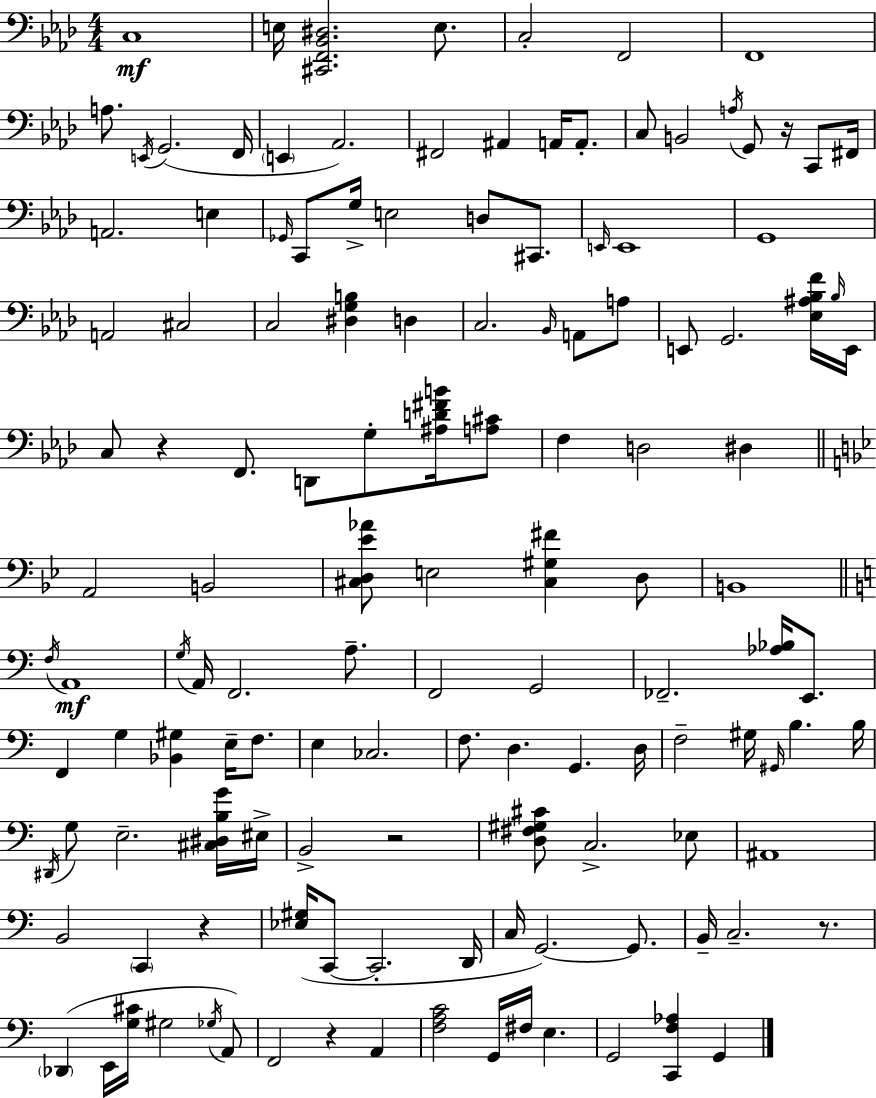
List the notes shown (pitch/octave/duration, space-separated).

C3/w E3/s [C#2,F2,Bb2,D#3]/h. E3/e. C3/h F2/h F2/w A3/e. {E2/s} G2/h. F2/s E2/q Ab2/h. F#2/h A#2/q A2/s A2/e. C3/e B2/h {A3/s} G2/e R/s C2/e F#2/s A2/h. E3/q {Gb2/s} C2/e G3/s E3/h D3/e C#2/e. {E2/s} E2/w G2/w A2/h C#3/h C3/h [D#3,G3,B3]/q D3/q C3/h. {Bb2/s} A2/e A3/e E2/e G2/h. [Eb3,A#3,Bb3,F4]/s {Bb3/s} E2/s C3/e R/q F2/e. D2/e G3/e [A#3,D4,F#4,B4]/s [A3,C#4]/e F3/q D3/h D#3/q A2/h B2/h [C#3,D3,Eb4,Ab4]/e E3/h [C#3,G#3,F#4]/q D3/e B2/w {F3/s} A2/w {G3/s} A2/s F2/h. A3/e. F2/h G2/h Fb2/h. [Ab3,Bb3]/s E2/e. F2/q G3/q [Bb2,G#3]/q E3/s F3/e. E3/q Cb3/h. F3/e. D3/q. G2/q. D3/s F3/h G#3/s {G#2/s} B3/q. B3/s {D#2/s} G3/e E3/h. [C#3,D#3,B3,G4]/s E#3/s B2/h R/h [D3,F#3,G#3,C#4]/e C3/h. Eb3/e A#2/w B2/h C2/q R/q [Eb3,G#3]/s C2/e C2/h. D2/s C3/s G2/h. G2/e. B2/s C3/h. R/e. Db2/q E2/s [G3,C#4]/s G#3/h {Gb3/s} A2/e F2/h R/q A2/q [F3,A3,C4]/h G2/s F#3/s E3/q. G2/h [C2,F3,Ab3]/q G2/q